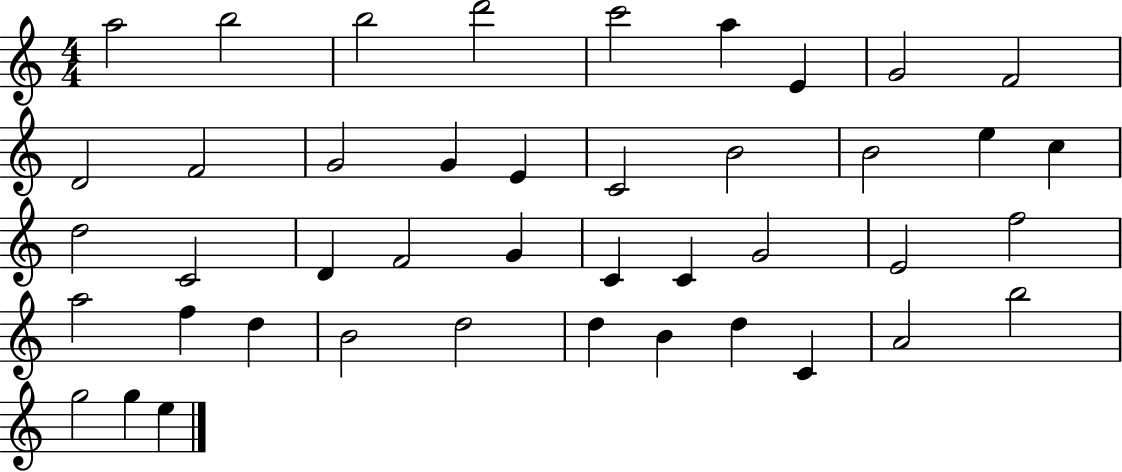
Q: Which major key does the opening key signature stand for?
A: C major